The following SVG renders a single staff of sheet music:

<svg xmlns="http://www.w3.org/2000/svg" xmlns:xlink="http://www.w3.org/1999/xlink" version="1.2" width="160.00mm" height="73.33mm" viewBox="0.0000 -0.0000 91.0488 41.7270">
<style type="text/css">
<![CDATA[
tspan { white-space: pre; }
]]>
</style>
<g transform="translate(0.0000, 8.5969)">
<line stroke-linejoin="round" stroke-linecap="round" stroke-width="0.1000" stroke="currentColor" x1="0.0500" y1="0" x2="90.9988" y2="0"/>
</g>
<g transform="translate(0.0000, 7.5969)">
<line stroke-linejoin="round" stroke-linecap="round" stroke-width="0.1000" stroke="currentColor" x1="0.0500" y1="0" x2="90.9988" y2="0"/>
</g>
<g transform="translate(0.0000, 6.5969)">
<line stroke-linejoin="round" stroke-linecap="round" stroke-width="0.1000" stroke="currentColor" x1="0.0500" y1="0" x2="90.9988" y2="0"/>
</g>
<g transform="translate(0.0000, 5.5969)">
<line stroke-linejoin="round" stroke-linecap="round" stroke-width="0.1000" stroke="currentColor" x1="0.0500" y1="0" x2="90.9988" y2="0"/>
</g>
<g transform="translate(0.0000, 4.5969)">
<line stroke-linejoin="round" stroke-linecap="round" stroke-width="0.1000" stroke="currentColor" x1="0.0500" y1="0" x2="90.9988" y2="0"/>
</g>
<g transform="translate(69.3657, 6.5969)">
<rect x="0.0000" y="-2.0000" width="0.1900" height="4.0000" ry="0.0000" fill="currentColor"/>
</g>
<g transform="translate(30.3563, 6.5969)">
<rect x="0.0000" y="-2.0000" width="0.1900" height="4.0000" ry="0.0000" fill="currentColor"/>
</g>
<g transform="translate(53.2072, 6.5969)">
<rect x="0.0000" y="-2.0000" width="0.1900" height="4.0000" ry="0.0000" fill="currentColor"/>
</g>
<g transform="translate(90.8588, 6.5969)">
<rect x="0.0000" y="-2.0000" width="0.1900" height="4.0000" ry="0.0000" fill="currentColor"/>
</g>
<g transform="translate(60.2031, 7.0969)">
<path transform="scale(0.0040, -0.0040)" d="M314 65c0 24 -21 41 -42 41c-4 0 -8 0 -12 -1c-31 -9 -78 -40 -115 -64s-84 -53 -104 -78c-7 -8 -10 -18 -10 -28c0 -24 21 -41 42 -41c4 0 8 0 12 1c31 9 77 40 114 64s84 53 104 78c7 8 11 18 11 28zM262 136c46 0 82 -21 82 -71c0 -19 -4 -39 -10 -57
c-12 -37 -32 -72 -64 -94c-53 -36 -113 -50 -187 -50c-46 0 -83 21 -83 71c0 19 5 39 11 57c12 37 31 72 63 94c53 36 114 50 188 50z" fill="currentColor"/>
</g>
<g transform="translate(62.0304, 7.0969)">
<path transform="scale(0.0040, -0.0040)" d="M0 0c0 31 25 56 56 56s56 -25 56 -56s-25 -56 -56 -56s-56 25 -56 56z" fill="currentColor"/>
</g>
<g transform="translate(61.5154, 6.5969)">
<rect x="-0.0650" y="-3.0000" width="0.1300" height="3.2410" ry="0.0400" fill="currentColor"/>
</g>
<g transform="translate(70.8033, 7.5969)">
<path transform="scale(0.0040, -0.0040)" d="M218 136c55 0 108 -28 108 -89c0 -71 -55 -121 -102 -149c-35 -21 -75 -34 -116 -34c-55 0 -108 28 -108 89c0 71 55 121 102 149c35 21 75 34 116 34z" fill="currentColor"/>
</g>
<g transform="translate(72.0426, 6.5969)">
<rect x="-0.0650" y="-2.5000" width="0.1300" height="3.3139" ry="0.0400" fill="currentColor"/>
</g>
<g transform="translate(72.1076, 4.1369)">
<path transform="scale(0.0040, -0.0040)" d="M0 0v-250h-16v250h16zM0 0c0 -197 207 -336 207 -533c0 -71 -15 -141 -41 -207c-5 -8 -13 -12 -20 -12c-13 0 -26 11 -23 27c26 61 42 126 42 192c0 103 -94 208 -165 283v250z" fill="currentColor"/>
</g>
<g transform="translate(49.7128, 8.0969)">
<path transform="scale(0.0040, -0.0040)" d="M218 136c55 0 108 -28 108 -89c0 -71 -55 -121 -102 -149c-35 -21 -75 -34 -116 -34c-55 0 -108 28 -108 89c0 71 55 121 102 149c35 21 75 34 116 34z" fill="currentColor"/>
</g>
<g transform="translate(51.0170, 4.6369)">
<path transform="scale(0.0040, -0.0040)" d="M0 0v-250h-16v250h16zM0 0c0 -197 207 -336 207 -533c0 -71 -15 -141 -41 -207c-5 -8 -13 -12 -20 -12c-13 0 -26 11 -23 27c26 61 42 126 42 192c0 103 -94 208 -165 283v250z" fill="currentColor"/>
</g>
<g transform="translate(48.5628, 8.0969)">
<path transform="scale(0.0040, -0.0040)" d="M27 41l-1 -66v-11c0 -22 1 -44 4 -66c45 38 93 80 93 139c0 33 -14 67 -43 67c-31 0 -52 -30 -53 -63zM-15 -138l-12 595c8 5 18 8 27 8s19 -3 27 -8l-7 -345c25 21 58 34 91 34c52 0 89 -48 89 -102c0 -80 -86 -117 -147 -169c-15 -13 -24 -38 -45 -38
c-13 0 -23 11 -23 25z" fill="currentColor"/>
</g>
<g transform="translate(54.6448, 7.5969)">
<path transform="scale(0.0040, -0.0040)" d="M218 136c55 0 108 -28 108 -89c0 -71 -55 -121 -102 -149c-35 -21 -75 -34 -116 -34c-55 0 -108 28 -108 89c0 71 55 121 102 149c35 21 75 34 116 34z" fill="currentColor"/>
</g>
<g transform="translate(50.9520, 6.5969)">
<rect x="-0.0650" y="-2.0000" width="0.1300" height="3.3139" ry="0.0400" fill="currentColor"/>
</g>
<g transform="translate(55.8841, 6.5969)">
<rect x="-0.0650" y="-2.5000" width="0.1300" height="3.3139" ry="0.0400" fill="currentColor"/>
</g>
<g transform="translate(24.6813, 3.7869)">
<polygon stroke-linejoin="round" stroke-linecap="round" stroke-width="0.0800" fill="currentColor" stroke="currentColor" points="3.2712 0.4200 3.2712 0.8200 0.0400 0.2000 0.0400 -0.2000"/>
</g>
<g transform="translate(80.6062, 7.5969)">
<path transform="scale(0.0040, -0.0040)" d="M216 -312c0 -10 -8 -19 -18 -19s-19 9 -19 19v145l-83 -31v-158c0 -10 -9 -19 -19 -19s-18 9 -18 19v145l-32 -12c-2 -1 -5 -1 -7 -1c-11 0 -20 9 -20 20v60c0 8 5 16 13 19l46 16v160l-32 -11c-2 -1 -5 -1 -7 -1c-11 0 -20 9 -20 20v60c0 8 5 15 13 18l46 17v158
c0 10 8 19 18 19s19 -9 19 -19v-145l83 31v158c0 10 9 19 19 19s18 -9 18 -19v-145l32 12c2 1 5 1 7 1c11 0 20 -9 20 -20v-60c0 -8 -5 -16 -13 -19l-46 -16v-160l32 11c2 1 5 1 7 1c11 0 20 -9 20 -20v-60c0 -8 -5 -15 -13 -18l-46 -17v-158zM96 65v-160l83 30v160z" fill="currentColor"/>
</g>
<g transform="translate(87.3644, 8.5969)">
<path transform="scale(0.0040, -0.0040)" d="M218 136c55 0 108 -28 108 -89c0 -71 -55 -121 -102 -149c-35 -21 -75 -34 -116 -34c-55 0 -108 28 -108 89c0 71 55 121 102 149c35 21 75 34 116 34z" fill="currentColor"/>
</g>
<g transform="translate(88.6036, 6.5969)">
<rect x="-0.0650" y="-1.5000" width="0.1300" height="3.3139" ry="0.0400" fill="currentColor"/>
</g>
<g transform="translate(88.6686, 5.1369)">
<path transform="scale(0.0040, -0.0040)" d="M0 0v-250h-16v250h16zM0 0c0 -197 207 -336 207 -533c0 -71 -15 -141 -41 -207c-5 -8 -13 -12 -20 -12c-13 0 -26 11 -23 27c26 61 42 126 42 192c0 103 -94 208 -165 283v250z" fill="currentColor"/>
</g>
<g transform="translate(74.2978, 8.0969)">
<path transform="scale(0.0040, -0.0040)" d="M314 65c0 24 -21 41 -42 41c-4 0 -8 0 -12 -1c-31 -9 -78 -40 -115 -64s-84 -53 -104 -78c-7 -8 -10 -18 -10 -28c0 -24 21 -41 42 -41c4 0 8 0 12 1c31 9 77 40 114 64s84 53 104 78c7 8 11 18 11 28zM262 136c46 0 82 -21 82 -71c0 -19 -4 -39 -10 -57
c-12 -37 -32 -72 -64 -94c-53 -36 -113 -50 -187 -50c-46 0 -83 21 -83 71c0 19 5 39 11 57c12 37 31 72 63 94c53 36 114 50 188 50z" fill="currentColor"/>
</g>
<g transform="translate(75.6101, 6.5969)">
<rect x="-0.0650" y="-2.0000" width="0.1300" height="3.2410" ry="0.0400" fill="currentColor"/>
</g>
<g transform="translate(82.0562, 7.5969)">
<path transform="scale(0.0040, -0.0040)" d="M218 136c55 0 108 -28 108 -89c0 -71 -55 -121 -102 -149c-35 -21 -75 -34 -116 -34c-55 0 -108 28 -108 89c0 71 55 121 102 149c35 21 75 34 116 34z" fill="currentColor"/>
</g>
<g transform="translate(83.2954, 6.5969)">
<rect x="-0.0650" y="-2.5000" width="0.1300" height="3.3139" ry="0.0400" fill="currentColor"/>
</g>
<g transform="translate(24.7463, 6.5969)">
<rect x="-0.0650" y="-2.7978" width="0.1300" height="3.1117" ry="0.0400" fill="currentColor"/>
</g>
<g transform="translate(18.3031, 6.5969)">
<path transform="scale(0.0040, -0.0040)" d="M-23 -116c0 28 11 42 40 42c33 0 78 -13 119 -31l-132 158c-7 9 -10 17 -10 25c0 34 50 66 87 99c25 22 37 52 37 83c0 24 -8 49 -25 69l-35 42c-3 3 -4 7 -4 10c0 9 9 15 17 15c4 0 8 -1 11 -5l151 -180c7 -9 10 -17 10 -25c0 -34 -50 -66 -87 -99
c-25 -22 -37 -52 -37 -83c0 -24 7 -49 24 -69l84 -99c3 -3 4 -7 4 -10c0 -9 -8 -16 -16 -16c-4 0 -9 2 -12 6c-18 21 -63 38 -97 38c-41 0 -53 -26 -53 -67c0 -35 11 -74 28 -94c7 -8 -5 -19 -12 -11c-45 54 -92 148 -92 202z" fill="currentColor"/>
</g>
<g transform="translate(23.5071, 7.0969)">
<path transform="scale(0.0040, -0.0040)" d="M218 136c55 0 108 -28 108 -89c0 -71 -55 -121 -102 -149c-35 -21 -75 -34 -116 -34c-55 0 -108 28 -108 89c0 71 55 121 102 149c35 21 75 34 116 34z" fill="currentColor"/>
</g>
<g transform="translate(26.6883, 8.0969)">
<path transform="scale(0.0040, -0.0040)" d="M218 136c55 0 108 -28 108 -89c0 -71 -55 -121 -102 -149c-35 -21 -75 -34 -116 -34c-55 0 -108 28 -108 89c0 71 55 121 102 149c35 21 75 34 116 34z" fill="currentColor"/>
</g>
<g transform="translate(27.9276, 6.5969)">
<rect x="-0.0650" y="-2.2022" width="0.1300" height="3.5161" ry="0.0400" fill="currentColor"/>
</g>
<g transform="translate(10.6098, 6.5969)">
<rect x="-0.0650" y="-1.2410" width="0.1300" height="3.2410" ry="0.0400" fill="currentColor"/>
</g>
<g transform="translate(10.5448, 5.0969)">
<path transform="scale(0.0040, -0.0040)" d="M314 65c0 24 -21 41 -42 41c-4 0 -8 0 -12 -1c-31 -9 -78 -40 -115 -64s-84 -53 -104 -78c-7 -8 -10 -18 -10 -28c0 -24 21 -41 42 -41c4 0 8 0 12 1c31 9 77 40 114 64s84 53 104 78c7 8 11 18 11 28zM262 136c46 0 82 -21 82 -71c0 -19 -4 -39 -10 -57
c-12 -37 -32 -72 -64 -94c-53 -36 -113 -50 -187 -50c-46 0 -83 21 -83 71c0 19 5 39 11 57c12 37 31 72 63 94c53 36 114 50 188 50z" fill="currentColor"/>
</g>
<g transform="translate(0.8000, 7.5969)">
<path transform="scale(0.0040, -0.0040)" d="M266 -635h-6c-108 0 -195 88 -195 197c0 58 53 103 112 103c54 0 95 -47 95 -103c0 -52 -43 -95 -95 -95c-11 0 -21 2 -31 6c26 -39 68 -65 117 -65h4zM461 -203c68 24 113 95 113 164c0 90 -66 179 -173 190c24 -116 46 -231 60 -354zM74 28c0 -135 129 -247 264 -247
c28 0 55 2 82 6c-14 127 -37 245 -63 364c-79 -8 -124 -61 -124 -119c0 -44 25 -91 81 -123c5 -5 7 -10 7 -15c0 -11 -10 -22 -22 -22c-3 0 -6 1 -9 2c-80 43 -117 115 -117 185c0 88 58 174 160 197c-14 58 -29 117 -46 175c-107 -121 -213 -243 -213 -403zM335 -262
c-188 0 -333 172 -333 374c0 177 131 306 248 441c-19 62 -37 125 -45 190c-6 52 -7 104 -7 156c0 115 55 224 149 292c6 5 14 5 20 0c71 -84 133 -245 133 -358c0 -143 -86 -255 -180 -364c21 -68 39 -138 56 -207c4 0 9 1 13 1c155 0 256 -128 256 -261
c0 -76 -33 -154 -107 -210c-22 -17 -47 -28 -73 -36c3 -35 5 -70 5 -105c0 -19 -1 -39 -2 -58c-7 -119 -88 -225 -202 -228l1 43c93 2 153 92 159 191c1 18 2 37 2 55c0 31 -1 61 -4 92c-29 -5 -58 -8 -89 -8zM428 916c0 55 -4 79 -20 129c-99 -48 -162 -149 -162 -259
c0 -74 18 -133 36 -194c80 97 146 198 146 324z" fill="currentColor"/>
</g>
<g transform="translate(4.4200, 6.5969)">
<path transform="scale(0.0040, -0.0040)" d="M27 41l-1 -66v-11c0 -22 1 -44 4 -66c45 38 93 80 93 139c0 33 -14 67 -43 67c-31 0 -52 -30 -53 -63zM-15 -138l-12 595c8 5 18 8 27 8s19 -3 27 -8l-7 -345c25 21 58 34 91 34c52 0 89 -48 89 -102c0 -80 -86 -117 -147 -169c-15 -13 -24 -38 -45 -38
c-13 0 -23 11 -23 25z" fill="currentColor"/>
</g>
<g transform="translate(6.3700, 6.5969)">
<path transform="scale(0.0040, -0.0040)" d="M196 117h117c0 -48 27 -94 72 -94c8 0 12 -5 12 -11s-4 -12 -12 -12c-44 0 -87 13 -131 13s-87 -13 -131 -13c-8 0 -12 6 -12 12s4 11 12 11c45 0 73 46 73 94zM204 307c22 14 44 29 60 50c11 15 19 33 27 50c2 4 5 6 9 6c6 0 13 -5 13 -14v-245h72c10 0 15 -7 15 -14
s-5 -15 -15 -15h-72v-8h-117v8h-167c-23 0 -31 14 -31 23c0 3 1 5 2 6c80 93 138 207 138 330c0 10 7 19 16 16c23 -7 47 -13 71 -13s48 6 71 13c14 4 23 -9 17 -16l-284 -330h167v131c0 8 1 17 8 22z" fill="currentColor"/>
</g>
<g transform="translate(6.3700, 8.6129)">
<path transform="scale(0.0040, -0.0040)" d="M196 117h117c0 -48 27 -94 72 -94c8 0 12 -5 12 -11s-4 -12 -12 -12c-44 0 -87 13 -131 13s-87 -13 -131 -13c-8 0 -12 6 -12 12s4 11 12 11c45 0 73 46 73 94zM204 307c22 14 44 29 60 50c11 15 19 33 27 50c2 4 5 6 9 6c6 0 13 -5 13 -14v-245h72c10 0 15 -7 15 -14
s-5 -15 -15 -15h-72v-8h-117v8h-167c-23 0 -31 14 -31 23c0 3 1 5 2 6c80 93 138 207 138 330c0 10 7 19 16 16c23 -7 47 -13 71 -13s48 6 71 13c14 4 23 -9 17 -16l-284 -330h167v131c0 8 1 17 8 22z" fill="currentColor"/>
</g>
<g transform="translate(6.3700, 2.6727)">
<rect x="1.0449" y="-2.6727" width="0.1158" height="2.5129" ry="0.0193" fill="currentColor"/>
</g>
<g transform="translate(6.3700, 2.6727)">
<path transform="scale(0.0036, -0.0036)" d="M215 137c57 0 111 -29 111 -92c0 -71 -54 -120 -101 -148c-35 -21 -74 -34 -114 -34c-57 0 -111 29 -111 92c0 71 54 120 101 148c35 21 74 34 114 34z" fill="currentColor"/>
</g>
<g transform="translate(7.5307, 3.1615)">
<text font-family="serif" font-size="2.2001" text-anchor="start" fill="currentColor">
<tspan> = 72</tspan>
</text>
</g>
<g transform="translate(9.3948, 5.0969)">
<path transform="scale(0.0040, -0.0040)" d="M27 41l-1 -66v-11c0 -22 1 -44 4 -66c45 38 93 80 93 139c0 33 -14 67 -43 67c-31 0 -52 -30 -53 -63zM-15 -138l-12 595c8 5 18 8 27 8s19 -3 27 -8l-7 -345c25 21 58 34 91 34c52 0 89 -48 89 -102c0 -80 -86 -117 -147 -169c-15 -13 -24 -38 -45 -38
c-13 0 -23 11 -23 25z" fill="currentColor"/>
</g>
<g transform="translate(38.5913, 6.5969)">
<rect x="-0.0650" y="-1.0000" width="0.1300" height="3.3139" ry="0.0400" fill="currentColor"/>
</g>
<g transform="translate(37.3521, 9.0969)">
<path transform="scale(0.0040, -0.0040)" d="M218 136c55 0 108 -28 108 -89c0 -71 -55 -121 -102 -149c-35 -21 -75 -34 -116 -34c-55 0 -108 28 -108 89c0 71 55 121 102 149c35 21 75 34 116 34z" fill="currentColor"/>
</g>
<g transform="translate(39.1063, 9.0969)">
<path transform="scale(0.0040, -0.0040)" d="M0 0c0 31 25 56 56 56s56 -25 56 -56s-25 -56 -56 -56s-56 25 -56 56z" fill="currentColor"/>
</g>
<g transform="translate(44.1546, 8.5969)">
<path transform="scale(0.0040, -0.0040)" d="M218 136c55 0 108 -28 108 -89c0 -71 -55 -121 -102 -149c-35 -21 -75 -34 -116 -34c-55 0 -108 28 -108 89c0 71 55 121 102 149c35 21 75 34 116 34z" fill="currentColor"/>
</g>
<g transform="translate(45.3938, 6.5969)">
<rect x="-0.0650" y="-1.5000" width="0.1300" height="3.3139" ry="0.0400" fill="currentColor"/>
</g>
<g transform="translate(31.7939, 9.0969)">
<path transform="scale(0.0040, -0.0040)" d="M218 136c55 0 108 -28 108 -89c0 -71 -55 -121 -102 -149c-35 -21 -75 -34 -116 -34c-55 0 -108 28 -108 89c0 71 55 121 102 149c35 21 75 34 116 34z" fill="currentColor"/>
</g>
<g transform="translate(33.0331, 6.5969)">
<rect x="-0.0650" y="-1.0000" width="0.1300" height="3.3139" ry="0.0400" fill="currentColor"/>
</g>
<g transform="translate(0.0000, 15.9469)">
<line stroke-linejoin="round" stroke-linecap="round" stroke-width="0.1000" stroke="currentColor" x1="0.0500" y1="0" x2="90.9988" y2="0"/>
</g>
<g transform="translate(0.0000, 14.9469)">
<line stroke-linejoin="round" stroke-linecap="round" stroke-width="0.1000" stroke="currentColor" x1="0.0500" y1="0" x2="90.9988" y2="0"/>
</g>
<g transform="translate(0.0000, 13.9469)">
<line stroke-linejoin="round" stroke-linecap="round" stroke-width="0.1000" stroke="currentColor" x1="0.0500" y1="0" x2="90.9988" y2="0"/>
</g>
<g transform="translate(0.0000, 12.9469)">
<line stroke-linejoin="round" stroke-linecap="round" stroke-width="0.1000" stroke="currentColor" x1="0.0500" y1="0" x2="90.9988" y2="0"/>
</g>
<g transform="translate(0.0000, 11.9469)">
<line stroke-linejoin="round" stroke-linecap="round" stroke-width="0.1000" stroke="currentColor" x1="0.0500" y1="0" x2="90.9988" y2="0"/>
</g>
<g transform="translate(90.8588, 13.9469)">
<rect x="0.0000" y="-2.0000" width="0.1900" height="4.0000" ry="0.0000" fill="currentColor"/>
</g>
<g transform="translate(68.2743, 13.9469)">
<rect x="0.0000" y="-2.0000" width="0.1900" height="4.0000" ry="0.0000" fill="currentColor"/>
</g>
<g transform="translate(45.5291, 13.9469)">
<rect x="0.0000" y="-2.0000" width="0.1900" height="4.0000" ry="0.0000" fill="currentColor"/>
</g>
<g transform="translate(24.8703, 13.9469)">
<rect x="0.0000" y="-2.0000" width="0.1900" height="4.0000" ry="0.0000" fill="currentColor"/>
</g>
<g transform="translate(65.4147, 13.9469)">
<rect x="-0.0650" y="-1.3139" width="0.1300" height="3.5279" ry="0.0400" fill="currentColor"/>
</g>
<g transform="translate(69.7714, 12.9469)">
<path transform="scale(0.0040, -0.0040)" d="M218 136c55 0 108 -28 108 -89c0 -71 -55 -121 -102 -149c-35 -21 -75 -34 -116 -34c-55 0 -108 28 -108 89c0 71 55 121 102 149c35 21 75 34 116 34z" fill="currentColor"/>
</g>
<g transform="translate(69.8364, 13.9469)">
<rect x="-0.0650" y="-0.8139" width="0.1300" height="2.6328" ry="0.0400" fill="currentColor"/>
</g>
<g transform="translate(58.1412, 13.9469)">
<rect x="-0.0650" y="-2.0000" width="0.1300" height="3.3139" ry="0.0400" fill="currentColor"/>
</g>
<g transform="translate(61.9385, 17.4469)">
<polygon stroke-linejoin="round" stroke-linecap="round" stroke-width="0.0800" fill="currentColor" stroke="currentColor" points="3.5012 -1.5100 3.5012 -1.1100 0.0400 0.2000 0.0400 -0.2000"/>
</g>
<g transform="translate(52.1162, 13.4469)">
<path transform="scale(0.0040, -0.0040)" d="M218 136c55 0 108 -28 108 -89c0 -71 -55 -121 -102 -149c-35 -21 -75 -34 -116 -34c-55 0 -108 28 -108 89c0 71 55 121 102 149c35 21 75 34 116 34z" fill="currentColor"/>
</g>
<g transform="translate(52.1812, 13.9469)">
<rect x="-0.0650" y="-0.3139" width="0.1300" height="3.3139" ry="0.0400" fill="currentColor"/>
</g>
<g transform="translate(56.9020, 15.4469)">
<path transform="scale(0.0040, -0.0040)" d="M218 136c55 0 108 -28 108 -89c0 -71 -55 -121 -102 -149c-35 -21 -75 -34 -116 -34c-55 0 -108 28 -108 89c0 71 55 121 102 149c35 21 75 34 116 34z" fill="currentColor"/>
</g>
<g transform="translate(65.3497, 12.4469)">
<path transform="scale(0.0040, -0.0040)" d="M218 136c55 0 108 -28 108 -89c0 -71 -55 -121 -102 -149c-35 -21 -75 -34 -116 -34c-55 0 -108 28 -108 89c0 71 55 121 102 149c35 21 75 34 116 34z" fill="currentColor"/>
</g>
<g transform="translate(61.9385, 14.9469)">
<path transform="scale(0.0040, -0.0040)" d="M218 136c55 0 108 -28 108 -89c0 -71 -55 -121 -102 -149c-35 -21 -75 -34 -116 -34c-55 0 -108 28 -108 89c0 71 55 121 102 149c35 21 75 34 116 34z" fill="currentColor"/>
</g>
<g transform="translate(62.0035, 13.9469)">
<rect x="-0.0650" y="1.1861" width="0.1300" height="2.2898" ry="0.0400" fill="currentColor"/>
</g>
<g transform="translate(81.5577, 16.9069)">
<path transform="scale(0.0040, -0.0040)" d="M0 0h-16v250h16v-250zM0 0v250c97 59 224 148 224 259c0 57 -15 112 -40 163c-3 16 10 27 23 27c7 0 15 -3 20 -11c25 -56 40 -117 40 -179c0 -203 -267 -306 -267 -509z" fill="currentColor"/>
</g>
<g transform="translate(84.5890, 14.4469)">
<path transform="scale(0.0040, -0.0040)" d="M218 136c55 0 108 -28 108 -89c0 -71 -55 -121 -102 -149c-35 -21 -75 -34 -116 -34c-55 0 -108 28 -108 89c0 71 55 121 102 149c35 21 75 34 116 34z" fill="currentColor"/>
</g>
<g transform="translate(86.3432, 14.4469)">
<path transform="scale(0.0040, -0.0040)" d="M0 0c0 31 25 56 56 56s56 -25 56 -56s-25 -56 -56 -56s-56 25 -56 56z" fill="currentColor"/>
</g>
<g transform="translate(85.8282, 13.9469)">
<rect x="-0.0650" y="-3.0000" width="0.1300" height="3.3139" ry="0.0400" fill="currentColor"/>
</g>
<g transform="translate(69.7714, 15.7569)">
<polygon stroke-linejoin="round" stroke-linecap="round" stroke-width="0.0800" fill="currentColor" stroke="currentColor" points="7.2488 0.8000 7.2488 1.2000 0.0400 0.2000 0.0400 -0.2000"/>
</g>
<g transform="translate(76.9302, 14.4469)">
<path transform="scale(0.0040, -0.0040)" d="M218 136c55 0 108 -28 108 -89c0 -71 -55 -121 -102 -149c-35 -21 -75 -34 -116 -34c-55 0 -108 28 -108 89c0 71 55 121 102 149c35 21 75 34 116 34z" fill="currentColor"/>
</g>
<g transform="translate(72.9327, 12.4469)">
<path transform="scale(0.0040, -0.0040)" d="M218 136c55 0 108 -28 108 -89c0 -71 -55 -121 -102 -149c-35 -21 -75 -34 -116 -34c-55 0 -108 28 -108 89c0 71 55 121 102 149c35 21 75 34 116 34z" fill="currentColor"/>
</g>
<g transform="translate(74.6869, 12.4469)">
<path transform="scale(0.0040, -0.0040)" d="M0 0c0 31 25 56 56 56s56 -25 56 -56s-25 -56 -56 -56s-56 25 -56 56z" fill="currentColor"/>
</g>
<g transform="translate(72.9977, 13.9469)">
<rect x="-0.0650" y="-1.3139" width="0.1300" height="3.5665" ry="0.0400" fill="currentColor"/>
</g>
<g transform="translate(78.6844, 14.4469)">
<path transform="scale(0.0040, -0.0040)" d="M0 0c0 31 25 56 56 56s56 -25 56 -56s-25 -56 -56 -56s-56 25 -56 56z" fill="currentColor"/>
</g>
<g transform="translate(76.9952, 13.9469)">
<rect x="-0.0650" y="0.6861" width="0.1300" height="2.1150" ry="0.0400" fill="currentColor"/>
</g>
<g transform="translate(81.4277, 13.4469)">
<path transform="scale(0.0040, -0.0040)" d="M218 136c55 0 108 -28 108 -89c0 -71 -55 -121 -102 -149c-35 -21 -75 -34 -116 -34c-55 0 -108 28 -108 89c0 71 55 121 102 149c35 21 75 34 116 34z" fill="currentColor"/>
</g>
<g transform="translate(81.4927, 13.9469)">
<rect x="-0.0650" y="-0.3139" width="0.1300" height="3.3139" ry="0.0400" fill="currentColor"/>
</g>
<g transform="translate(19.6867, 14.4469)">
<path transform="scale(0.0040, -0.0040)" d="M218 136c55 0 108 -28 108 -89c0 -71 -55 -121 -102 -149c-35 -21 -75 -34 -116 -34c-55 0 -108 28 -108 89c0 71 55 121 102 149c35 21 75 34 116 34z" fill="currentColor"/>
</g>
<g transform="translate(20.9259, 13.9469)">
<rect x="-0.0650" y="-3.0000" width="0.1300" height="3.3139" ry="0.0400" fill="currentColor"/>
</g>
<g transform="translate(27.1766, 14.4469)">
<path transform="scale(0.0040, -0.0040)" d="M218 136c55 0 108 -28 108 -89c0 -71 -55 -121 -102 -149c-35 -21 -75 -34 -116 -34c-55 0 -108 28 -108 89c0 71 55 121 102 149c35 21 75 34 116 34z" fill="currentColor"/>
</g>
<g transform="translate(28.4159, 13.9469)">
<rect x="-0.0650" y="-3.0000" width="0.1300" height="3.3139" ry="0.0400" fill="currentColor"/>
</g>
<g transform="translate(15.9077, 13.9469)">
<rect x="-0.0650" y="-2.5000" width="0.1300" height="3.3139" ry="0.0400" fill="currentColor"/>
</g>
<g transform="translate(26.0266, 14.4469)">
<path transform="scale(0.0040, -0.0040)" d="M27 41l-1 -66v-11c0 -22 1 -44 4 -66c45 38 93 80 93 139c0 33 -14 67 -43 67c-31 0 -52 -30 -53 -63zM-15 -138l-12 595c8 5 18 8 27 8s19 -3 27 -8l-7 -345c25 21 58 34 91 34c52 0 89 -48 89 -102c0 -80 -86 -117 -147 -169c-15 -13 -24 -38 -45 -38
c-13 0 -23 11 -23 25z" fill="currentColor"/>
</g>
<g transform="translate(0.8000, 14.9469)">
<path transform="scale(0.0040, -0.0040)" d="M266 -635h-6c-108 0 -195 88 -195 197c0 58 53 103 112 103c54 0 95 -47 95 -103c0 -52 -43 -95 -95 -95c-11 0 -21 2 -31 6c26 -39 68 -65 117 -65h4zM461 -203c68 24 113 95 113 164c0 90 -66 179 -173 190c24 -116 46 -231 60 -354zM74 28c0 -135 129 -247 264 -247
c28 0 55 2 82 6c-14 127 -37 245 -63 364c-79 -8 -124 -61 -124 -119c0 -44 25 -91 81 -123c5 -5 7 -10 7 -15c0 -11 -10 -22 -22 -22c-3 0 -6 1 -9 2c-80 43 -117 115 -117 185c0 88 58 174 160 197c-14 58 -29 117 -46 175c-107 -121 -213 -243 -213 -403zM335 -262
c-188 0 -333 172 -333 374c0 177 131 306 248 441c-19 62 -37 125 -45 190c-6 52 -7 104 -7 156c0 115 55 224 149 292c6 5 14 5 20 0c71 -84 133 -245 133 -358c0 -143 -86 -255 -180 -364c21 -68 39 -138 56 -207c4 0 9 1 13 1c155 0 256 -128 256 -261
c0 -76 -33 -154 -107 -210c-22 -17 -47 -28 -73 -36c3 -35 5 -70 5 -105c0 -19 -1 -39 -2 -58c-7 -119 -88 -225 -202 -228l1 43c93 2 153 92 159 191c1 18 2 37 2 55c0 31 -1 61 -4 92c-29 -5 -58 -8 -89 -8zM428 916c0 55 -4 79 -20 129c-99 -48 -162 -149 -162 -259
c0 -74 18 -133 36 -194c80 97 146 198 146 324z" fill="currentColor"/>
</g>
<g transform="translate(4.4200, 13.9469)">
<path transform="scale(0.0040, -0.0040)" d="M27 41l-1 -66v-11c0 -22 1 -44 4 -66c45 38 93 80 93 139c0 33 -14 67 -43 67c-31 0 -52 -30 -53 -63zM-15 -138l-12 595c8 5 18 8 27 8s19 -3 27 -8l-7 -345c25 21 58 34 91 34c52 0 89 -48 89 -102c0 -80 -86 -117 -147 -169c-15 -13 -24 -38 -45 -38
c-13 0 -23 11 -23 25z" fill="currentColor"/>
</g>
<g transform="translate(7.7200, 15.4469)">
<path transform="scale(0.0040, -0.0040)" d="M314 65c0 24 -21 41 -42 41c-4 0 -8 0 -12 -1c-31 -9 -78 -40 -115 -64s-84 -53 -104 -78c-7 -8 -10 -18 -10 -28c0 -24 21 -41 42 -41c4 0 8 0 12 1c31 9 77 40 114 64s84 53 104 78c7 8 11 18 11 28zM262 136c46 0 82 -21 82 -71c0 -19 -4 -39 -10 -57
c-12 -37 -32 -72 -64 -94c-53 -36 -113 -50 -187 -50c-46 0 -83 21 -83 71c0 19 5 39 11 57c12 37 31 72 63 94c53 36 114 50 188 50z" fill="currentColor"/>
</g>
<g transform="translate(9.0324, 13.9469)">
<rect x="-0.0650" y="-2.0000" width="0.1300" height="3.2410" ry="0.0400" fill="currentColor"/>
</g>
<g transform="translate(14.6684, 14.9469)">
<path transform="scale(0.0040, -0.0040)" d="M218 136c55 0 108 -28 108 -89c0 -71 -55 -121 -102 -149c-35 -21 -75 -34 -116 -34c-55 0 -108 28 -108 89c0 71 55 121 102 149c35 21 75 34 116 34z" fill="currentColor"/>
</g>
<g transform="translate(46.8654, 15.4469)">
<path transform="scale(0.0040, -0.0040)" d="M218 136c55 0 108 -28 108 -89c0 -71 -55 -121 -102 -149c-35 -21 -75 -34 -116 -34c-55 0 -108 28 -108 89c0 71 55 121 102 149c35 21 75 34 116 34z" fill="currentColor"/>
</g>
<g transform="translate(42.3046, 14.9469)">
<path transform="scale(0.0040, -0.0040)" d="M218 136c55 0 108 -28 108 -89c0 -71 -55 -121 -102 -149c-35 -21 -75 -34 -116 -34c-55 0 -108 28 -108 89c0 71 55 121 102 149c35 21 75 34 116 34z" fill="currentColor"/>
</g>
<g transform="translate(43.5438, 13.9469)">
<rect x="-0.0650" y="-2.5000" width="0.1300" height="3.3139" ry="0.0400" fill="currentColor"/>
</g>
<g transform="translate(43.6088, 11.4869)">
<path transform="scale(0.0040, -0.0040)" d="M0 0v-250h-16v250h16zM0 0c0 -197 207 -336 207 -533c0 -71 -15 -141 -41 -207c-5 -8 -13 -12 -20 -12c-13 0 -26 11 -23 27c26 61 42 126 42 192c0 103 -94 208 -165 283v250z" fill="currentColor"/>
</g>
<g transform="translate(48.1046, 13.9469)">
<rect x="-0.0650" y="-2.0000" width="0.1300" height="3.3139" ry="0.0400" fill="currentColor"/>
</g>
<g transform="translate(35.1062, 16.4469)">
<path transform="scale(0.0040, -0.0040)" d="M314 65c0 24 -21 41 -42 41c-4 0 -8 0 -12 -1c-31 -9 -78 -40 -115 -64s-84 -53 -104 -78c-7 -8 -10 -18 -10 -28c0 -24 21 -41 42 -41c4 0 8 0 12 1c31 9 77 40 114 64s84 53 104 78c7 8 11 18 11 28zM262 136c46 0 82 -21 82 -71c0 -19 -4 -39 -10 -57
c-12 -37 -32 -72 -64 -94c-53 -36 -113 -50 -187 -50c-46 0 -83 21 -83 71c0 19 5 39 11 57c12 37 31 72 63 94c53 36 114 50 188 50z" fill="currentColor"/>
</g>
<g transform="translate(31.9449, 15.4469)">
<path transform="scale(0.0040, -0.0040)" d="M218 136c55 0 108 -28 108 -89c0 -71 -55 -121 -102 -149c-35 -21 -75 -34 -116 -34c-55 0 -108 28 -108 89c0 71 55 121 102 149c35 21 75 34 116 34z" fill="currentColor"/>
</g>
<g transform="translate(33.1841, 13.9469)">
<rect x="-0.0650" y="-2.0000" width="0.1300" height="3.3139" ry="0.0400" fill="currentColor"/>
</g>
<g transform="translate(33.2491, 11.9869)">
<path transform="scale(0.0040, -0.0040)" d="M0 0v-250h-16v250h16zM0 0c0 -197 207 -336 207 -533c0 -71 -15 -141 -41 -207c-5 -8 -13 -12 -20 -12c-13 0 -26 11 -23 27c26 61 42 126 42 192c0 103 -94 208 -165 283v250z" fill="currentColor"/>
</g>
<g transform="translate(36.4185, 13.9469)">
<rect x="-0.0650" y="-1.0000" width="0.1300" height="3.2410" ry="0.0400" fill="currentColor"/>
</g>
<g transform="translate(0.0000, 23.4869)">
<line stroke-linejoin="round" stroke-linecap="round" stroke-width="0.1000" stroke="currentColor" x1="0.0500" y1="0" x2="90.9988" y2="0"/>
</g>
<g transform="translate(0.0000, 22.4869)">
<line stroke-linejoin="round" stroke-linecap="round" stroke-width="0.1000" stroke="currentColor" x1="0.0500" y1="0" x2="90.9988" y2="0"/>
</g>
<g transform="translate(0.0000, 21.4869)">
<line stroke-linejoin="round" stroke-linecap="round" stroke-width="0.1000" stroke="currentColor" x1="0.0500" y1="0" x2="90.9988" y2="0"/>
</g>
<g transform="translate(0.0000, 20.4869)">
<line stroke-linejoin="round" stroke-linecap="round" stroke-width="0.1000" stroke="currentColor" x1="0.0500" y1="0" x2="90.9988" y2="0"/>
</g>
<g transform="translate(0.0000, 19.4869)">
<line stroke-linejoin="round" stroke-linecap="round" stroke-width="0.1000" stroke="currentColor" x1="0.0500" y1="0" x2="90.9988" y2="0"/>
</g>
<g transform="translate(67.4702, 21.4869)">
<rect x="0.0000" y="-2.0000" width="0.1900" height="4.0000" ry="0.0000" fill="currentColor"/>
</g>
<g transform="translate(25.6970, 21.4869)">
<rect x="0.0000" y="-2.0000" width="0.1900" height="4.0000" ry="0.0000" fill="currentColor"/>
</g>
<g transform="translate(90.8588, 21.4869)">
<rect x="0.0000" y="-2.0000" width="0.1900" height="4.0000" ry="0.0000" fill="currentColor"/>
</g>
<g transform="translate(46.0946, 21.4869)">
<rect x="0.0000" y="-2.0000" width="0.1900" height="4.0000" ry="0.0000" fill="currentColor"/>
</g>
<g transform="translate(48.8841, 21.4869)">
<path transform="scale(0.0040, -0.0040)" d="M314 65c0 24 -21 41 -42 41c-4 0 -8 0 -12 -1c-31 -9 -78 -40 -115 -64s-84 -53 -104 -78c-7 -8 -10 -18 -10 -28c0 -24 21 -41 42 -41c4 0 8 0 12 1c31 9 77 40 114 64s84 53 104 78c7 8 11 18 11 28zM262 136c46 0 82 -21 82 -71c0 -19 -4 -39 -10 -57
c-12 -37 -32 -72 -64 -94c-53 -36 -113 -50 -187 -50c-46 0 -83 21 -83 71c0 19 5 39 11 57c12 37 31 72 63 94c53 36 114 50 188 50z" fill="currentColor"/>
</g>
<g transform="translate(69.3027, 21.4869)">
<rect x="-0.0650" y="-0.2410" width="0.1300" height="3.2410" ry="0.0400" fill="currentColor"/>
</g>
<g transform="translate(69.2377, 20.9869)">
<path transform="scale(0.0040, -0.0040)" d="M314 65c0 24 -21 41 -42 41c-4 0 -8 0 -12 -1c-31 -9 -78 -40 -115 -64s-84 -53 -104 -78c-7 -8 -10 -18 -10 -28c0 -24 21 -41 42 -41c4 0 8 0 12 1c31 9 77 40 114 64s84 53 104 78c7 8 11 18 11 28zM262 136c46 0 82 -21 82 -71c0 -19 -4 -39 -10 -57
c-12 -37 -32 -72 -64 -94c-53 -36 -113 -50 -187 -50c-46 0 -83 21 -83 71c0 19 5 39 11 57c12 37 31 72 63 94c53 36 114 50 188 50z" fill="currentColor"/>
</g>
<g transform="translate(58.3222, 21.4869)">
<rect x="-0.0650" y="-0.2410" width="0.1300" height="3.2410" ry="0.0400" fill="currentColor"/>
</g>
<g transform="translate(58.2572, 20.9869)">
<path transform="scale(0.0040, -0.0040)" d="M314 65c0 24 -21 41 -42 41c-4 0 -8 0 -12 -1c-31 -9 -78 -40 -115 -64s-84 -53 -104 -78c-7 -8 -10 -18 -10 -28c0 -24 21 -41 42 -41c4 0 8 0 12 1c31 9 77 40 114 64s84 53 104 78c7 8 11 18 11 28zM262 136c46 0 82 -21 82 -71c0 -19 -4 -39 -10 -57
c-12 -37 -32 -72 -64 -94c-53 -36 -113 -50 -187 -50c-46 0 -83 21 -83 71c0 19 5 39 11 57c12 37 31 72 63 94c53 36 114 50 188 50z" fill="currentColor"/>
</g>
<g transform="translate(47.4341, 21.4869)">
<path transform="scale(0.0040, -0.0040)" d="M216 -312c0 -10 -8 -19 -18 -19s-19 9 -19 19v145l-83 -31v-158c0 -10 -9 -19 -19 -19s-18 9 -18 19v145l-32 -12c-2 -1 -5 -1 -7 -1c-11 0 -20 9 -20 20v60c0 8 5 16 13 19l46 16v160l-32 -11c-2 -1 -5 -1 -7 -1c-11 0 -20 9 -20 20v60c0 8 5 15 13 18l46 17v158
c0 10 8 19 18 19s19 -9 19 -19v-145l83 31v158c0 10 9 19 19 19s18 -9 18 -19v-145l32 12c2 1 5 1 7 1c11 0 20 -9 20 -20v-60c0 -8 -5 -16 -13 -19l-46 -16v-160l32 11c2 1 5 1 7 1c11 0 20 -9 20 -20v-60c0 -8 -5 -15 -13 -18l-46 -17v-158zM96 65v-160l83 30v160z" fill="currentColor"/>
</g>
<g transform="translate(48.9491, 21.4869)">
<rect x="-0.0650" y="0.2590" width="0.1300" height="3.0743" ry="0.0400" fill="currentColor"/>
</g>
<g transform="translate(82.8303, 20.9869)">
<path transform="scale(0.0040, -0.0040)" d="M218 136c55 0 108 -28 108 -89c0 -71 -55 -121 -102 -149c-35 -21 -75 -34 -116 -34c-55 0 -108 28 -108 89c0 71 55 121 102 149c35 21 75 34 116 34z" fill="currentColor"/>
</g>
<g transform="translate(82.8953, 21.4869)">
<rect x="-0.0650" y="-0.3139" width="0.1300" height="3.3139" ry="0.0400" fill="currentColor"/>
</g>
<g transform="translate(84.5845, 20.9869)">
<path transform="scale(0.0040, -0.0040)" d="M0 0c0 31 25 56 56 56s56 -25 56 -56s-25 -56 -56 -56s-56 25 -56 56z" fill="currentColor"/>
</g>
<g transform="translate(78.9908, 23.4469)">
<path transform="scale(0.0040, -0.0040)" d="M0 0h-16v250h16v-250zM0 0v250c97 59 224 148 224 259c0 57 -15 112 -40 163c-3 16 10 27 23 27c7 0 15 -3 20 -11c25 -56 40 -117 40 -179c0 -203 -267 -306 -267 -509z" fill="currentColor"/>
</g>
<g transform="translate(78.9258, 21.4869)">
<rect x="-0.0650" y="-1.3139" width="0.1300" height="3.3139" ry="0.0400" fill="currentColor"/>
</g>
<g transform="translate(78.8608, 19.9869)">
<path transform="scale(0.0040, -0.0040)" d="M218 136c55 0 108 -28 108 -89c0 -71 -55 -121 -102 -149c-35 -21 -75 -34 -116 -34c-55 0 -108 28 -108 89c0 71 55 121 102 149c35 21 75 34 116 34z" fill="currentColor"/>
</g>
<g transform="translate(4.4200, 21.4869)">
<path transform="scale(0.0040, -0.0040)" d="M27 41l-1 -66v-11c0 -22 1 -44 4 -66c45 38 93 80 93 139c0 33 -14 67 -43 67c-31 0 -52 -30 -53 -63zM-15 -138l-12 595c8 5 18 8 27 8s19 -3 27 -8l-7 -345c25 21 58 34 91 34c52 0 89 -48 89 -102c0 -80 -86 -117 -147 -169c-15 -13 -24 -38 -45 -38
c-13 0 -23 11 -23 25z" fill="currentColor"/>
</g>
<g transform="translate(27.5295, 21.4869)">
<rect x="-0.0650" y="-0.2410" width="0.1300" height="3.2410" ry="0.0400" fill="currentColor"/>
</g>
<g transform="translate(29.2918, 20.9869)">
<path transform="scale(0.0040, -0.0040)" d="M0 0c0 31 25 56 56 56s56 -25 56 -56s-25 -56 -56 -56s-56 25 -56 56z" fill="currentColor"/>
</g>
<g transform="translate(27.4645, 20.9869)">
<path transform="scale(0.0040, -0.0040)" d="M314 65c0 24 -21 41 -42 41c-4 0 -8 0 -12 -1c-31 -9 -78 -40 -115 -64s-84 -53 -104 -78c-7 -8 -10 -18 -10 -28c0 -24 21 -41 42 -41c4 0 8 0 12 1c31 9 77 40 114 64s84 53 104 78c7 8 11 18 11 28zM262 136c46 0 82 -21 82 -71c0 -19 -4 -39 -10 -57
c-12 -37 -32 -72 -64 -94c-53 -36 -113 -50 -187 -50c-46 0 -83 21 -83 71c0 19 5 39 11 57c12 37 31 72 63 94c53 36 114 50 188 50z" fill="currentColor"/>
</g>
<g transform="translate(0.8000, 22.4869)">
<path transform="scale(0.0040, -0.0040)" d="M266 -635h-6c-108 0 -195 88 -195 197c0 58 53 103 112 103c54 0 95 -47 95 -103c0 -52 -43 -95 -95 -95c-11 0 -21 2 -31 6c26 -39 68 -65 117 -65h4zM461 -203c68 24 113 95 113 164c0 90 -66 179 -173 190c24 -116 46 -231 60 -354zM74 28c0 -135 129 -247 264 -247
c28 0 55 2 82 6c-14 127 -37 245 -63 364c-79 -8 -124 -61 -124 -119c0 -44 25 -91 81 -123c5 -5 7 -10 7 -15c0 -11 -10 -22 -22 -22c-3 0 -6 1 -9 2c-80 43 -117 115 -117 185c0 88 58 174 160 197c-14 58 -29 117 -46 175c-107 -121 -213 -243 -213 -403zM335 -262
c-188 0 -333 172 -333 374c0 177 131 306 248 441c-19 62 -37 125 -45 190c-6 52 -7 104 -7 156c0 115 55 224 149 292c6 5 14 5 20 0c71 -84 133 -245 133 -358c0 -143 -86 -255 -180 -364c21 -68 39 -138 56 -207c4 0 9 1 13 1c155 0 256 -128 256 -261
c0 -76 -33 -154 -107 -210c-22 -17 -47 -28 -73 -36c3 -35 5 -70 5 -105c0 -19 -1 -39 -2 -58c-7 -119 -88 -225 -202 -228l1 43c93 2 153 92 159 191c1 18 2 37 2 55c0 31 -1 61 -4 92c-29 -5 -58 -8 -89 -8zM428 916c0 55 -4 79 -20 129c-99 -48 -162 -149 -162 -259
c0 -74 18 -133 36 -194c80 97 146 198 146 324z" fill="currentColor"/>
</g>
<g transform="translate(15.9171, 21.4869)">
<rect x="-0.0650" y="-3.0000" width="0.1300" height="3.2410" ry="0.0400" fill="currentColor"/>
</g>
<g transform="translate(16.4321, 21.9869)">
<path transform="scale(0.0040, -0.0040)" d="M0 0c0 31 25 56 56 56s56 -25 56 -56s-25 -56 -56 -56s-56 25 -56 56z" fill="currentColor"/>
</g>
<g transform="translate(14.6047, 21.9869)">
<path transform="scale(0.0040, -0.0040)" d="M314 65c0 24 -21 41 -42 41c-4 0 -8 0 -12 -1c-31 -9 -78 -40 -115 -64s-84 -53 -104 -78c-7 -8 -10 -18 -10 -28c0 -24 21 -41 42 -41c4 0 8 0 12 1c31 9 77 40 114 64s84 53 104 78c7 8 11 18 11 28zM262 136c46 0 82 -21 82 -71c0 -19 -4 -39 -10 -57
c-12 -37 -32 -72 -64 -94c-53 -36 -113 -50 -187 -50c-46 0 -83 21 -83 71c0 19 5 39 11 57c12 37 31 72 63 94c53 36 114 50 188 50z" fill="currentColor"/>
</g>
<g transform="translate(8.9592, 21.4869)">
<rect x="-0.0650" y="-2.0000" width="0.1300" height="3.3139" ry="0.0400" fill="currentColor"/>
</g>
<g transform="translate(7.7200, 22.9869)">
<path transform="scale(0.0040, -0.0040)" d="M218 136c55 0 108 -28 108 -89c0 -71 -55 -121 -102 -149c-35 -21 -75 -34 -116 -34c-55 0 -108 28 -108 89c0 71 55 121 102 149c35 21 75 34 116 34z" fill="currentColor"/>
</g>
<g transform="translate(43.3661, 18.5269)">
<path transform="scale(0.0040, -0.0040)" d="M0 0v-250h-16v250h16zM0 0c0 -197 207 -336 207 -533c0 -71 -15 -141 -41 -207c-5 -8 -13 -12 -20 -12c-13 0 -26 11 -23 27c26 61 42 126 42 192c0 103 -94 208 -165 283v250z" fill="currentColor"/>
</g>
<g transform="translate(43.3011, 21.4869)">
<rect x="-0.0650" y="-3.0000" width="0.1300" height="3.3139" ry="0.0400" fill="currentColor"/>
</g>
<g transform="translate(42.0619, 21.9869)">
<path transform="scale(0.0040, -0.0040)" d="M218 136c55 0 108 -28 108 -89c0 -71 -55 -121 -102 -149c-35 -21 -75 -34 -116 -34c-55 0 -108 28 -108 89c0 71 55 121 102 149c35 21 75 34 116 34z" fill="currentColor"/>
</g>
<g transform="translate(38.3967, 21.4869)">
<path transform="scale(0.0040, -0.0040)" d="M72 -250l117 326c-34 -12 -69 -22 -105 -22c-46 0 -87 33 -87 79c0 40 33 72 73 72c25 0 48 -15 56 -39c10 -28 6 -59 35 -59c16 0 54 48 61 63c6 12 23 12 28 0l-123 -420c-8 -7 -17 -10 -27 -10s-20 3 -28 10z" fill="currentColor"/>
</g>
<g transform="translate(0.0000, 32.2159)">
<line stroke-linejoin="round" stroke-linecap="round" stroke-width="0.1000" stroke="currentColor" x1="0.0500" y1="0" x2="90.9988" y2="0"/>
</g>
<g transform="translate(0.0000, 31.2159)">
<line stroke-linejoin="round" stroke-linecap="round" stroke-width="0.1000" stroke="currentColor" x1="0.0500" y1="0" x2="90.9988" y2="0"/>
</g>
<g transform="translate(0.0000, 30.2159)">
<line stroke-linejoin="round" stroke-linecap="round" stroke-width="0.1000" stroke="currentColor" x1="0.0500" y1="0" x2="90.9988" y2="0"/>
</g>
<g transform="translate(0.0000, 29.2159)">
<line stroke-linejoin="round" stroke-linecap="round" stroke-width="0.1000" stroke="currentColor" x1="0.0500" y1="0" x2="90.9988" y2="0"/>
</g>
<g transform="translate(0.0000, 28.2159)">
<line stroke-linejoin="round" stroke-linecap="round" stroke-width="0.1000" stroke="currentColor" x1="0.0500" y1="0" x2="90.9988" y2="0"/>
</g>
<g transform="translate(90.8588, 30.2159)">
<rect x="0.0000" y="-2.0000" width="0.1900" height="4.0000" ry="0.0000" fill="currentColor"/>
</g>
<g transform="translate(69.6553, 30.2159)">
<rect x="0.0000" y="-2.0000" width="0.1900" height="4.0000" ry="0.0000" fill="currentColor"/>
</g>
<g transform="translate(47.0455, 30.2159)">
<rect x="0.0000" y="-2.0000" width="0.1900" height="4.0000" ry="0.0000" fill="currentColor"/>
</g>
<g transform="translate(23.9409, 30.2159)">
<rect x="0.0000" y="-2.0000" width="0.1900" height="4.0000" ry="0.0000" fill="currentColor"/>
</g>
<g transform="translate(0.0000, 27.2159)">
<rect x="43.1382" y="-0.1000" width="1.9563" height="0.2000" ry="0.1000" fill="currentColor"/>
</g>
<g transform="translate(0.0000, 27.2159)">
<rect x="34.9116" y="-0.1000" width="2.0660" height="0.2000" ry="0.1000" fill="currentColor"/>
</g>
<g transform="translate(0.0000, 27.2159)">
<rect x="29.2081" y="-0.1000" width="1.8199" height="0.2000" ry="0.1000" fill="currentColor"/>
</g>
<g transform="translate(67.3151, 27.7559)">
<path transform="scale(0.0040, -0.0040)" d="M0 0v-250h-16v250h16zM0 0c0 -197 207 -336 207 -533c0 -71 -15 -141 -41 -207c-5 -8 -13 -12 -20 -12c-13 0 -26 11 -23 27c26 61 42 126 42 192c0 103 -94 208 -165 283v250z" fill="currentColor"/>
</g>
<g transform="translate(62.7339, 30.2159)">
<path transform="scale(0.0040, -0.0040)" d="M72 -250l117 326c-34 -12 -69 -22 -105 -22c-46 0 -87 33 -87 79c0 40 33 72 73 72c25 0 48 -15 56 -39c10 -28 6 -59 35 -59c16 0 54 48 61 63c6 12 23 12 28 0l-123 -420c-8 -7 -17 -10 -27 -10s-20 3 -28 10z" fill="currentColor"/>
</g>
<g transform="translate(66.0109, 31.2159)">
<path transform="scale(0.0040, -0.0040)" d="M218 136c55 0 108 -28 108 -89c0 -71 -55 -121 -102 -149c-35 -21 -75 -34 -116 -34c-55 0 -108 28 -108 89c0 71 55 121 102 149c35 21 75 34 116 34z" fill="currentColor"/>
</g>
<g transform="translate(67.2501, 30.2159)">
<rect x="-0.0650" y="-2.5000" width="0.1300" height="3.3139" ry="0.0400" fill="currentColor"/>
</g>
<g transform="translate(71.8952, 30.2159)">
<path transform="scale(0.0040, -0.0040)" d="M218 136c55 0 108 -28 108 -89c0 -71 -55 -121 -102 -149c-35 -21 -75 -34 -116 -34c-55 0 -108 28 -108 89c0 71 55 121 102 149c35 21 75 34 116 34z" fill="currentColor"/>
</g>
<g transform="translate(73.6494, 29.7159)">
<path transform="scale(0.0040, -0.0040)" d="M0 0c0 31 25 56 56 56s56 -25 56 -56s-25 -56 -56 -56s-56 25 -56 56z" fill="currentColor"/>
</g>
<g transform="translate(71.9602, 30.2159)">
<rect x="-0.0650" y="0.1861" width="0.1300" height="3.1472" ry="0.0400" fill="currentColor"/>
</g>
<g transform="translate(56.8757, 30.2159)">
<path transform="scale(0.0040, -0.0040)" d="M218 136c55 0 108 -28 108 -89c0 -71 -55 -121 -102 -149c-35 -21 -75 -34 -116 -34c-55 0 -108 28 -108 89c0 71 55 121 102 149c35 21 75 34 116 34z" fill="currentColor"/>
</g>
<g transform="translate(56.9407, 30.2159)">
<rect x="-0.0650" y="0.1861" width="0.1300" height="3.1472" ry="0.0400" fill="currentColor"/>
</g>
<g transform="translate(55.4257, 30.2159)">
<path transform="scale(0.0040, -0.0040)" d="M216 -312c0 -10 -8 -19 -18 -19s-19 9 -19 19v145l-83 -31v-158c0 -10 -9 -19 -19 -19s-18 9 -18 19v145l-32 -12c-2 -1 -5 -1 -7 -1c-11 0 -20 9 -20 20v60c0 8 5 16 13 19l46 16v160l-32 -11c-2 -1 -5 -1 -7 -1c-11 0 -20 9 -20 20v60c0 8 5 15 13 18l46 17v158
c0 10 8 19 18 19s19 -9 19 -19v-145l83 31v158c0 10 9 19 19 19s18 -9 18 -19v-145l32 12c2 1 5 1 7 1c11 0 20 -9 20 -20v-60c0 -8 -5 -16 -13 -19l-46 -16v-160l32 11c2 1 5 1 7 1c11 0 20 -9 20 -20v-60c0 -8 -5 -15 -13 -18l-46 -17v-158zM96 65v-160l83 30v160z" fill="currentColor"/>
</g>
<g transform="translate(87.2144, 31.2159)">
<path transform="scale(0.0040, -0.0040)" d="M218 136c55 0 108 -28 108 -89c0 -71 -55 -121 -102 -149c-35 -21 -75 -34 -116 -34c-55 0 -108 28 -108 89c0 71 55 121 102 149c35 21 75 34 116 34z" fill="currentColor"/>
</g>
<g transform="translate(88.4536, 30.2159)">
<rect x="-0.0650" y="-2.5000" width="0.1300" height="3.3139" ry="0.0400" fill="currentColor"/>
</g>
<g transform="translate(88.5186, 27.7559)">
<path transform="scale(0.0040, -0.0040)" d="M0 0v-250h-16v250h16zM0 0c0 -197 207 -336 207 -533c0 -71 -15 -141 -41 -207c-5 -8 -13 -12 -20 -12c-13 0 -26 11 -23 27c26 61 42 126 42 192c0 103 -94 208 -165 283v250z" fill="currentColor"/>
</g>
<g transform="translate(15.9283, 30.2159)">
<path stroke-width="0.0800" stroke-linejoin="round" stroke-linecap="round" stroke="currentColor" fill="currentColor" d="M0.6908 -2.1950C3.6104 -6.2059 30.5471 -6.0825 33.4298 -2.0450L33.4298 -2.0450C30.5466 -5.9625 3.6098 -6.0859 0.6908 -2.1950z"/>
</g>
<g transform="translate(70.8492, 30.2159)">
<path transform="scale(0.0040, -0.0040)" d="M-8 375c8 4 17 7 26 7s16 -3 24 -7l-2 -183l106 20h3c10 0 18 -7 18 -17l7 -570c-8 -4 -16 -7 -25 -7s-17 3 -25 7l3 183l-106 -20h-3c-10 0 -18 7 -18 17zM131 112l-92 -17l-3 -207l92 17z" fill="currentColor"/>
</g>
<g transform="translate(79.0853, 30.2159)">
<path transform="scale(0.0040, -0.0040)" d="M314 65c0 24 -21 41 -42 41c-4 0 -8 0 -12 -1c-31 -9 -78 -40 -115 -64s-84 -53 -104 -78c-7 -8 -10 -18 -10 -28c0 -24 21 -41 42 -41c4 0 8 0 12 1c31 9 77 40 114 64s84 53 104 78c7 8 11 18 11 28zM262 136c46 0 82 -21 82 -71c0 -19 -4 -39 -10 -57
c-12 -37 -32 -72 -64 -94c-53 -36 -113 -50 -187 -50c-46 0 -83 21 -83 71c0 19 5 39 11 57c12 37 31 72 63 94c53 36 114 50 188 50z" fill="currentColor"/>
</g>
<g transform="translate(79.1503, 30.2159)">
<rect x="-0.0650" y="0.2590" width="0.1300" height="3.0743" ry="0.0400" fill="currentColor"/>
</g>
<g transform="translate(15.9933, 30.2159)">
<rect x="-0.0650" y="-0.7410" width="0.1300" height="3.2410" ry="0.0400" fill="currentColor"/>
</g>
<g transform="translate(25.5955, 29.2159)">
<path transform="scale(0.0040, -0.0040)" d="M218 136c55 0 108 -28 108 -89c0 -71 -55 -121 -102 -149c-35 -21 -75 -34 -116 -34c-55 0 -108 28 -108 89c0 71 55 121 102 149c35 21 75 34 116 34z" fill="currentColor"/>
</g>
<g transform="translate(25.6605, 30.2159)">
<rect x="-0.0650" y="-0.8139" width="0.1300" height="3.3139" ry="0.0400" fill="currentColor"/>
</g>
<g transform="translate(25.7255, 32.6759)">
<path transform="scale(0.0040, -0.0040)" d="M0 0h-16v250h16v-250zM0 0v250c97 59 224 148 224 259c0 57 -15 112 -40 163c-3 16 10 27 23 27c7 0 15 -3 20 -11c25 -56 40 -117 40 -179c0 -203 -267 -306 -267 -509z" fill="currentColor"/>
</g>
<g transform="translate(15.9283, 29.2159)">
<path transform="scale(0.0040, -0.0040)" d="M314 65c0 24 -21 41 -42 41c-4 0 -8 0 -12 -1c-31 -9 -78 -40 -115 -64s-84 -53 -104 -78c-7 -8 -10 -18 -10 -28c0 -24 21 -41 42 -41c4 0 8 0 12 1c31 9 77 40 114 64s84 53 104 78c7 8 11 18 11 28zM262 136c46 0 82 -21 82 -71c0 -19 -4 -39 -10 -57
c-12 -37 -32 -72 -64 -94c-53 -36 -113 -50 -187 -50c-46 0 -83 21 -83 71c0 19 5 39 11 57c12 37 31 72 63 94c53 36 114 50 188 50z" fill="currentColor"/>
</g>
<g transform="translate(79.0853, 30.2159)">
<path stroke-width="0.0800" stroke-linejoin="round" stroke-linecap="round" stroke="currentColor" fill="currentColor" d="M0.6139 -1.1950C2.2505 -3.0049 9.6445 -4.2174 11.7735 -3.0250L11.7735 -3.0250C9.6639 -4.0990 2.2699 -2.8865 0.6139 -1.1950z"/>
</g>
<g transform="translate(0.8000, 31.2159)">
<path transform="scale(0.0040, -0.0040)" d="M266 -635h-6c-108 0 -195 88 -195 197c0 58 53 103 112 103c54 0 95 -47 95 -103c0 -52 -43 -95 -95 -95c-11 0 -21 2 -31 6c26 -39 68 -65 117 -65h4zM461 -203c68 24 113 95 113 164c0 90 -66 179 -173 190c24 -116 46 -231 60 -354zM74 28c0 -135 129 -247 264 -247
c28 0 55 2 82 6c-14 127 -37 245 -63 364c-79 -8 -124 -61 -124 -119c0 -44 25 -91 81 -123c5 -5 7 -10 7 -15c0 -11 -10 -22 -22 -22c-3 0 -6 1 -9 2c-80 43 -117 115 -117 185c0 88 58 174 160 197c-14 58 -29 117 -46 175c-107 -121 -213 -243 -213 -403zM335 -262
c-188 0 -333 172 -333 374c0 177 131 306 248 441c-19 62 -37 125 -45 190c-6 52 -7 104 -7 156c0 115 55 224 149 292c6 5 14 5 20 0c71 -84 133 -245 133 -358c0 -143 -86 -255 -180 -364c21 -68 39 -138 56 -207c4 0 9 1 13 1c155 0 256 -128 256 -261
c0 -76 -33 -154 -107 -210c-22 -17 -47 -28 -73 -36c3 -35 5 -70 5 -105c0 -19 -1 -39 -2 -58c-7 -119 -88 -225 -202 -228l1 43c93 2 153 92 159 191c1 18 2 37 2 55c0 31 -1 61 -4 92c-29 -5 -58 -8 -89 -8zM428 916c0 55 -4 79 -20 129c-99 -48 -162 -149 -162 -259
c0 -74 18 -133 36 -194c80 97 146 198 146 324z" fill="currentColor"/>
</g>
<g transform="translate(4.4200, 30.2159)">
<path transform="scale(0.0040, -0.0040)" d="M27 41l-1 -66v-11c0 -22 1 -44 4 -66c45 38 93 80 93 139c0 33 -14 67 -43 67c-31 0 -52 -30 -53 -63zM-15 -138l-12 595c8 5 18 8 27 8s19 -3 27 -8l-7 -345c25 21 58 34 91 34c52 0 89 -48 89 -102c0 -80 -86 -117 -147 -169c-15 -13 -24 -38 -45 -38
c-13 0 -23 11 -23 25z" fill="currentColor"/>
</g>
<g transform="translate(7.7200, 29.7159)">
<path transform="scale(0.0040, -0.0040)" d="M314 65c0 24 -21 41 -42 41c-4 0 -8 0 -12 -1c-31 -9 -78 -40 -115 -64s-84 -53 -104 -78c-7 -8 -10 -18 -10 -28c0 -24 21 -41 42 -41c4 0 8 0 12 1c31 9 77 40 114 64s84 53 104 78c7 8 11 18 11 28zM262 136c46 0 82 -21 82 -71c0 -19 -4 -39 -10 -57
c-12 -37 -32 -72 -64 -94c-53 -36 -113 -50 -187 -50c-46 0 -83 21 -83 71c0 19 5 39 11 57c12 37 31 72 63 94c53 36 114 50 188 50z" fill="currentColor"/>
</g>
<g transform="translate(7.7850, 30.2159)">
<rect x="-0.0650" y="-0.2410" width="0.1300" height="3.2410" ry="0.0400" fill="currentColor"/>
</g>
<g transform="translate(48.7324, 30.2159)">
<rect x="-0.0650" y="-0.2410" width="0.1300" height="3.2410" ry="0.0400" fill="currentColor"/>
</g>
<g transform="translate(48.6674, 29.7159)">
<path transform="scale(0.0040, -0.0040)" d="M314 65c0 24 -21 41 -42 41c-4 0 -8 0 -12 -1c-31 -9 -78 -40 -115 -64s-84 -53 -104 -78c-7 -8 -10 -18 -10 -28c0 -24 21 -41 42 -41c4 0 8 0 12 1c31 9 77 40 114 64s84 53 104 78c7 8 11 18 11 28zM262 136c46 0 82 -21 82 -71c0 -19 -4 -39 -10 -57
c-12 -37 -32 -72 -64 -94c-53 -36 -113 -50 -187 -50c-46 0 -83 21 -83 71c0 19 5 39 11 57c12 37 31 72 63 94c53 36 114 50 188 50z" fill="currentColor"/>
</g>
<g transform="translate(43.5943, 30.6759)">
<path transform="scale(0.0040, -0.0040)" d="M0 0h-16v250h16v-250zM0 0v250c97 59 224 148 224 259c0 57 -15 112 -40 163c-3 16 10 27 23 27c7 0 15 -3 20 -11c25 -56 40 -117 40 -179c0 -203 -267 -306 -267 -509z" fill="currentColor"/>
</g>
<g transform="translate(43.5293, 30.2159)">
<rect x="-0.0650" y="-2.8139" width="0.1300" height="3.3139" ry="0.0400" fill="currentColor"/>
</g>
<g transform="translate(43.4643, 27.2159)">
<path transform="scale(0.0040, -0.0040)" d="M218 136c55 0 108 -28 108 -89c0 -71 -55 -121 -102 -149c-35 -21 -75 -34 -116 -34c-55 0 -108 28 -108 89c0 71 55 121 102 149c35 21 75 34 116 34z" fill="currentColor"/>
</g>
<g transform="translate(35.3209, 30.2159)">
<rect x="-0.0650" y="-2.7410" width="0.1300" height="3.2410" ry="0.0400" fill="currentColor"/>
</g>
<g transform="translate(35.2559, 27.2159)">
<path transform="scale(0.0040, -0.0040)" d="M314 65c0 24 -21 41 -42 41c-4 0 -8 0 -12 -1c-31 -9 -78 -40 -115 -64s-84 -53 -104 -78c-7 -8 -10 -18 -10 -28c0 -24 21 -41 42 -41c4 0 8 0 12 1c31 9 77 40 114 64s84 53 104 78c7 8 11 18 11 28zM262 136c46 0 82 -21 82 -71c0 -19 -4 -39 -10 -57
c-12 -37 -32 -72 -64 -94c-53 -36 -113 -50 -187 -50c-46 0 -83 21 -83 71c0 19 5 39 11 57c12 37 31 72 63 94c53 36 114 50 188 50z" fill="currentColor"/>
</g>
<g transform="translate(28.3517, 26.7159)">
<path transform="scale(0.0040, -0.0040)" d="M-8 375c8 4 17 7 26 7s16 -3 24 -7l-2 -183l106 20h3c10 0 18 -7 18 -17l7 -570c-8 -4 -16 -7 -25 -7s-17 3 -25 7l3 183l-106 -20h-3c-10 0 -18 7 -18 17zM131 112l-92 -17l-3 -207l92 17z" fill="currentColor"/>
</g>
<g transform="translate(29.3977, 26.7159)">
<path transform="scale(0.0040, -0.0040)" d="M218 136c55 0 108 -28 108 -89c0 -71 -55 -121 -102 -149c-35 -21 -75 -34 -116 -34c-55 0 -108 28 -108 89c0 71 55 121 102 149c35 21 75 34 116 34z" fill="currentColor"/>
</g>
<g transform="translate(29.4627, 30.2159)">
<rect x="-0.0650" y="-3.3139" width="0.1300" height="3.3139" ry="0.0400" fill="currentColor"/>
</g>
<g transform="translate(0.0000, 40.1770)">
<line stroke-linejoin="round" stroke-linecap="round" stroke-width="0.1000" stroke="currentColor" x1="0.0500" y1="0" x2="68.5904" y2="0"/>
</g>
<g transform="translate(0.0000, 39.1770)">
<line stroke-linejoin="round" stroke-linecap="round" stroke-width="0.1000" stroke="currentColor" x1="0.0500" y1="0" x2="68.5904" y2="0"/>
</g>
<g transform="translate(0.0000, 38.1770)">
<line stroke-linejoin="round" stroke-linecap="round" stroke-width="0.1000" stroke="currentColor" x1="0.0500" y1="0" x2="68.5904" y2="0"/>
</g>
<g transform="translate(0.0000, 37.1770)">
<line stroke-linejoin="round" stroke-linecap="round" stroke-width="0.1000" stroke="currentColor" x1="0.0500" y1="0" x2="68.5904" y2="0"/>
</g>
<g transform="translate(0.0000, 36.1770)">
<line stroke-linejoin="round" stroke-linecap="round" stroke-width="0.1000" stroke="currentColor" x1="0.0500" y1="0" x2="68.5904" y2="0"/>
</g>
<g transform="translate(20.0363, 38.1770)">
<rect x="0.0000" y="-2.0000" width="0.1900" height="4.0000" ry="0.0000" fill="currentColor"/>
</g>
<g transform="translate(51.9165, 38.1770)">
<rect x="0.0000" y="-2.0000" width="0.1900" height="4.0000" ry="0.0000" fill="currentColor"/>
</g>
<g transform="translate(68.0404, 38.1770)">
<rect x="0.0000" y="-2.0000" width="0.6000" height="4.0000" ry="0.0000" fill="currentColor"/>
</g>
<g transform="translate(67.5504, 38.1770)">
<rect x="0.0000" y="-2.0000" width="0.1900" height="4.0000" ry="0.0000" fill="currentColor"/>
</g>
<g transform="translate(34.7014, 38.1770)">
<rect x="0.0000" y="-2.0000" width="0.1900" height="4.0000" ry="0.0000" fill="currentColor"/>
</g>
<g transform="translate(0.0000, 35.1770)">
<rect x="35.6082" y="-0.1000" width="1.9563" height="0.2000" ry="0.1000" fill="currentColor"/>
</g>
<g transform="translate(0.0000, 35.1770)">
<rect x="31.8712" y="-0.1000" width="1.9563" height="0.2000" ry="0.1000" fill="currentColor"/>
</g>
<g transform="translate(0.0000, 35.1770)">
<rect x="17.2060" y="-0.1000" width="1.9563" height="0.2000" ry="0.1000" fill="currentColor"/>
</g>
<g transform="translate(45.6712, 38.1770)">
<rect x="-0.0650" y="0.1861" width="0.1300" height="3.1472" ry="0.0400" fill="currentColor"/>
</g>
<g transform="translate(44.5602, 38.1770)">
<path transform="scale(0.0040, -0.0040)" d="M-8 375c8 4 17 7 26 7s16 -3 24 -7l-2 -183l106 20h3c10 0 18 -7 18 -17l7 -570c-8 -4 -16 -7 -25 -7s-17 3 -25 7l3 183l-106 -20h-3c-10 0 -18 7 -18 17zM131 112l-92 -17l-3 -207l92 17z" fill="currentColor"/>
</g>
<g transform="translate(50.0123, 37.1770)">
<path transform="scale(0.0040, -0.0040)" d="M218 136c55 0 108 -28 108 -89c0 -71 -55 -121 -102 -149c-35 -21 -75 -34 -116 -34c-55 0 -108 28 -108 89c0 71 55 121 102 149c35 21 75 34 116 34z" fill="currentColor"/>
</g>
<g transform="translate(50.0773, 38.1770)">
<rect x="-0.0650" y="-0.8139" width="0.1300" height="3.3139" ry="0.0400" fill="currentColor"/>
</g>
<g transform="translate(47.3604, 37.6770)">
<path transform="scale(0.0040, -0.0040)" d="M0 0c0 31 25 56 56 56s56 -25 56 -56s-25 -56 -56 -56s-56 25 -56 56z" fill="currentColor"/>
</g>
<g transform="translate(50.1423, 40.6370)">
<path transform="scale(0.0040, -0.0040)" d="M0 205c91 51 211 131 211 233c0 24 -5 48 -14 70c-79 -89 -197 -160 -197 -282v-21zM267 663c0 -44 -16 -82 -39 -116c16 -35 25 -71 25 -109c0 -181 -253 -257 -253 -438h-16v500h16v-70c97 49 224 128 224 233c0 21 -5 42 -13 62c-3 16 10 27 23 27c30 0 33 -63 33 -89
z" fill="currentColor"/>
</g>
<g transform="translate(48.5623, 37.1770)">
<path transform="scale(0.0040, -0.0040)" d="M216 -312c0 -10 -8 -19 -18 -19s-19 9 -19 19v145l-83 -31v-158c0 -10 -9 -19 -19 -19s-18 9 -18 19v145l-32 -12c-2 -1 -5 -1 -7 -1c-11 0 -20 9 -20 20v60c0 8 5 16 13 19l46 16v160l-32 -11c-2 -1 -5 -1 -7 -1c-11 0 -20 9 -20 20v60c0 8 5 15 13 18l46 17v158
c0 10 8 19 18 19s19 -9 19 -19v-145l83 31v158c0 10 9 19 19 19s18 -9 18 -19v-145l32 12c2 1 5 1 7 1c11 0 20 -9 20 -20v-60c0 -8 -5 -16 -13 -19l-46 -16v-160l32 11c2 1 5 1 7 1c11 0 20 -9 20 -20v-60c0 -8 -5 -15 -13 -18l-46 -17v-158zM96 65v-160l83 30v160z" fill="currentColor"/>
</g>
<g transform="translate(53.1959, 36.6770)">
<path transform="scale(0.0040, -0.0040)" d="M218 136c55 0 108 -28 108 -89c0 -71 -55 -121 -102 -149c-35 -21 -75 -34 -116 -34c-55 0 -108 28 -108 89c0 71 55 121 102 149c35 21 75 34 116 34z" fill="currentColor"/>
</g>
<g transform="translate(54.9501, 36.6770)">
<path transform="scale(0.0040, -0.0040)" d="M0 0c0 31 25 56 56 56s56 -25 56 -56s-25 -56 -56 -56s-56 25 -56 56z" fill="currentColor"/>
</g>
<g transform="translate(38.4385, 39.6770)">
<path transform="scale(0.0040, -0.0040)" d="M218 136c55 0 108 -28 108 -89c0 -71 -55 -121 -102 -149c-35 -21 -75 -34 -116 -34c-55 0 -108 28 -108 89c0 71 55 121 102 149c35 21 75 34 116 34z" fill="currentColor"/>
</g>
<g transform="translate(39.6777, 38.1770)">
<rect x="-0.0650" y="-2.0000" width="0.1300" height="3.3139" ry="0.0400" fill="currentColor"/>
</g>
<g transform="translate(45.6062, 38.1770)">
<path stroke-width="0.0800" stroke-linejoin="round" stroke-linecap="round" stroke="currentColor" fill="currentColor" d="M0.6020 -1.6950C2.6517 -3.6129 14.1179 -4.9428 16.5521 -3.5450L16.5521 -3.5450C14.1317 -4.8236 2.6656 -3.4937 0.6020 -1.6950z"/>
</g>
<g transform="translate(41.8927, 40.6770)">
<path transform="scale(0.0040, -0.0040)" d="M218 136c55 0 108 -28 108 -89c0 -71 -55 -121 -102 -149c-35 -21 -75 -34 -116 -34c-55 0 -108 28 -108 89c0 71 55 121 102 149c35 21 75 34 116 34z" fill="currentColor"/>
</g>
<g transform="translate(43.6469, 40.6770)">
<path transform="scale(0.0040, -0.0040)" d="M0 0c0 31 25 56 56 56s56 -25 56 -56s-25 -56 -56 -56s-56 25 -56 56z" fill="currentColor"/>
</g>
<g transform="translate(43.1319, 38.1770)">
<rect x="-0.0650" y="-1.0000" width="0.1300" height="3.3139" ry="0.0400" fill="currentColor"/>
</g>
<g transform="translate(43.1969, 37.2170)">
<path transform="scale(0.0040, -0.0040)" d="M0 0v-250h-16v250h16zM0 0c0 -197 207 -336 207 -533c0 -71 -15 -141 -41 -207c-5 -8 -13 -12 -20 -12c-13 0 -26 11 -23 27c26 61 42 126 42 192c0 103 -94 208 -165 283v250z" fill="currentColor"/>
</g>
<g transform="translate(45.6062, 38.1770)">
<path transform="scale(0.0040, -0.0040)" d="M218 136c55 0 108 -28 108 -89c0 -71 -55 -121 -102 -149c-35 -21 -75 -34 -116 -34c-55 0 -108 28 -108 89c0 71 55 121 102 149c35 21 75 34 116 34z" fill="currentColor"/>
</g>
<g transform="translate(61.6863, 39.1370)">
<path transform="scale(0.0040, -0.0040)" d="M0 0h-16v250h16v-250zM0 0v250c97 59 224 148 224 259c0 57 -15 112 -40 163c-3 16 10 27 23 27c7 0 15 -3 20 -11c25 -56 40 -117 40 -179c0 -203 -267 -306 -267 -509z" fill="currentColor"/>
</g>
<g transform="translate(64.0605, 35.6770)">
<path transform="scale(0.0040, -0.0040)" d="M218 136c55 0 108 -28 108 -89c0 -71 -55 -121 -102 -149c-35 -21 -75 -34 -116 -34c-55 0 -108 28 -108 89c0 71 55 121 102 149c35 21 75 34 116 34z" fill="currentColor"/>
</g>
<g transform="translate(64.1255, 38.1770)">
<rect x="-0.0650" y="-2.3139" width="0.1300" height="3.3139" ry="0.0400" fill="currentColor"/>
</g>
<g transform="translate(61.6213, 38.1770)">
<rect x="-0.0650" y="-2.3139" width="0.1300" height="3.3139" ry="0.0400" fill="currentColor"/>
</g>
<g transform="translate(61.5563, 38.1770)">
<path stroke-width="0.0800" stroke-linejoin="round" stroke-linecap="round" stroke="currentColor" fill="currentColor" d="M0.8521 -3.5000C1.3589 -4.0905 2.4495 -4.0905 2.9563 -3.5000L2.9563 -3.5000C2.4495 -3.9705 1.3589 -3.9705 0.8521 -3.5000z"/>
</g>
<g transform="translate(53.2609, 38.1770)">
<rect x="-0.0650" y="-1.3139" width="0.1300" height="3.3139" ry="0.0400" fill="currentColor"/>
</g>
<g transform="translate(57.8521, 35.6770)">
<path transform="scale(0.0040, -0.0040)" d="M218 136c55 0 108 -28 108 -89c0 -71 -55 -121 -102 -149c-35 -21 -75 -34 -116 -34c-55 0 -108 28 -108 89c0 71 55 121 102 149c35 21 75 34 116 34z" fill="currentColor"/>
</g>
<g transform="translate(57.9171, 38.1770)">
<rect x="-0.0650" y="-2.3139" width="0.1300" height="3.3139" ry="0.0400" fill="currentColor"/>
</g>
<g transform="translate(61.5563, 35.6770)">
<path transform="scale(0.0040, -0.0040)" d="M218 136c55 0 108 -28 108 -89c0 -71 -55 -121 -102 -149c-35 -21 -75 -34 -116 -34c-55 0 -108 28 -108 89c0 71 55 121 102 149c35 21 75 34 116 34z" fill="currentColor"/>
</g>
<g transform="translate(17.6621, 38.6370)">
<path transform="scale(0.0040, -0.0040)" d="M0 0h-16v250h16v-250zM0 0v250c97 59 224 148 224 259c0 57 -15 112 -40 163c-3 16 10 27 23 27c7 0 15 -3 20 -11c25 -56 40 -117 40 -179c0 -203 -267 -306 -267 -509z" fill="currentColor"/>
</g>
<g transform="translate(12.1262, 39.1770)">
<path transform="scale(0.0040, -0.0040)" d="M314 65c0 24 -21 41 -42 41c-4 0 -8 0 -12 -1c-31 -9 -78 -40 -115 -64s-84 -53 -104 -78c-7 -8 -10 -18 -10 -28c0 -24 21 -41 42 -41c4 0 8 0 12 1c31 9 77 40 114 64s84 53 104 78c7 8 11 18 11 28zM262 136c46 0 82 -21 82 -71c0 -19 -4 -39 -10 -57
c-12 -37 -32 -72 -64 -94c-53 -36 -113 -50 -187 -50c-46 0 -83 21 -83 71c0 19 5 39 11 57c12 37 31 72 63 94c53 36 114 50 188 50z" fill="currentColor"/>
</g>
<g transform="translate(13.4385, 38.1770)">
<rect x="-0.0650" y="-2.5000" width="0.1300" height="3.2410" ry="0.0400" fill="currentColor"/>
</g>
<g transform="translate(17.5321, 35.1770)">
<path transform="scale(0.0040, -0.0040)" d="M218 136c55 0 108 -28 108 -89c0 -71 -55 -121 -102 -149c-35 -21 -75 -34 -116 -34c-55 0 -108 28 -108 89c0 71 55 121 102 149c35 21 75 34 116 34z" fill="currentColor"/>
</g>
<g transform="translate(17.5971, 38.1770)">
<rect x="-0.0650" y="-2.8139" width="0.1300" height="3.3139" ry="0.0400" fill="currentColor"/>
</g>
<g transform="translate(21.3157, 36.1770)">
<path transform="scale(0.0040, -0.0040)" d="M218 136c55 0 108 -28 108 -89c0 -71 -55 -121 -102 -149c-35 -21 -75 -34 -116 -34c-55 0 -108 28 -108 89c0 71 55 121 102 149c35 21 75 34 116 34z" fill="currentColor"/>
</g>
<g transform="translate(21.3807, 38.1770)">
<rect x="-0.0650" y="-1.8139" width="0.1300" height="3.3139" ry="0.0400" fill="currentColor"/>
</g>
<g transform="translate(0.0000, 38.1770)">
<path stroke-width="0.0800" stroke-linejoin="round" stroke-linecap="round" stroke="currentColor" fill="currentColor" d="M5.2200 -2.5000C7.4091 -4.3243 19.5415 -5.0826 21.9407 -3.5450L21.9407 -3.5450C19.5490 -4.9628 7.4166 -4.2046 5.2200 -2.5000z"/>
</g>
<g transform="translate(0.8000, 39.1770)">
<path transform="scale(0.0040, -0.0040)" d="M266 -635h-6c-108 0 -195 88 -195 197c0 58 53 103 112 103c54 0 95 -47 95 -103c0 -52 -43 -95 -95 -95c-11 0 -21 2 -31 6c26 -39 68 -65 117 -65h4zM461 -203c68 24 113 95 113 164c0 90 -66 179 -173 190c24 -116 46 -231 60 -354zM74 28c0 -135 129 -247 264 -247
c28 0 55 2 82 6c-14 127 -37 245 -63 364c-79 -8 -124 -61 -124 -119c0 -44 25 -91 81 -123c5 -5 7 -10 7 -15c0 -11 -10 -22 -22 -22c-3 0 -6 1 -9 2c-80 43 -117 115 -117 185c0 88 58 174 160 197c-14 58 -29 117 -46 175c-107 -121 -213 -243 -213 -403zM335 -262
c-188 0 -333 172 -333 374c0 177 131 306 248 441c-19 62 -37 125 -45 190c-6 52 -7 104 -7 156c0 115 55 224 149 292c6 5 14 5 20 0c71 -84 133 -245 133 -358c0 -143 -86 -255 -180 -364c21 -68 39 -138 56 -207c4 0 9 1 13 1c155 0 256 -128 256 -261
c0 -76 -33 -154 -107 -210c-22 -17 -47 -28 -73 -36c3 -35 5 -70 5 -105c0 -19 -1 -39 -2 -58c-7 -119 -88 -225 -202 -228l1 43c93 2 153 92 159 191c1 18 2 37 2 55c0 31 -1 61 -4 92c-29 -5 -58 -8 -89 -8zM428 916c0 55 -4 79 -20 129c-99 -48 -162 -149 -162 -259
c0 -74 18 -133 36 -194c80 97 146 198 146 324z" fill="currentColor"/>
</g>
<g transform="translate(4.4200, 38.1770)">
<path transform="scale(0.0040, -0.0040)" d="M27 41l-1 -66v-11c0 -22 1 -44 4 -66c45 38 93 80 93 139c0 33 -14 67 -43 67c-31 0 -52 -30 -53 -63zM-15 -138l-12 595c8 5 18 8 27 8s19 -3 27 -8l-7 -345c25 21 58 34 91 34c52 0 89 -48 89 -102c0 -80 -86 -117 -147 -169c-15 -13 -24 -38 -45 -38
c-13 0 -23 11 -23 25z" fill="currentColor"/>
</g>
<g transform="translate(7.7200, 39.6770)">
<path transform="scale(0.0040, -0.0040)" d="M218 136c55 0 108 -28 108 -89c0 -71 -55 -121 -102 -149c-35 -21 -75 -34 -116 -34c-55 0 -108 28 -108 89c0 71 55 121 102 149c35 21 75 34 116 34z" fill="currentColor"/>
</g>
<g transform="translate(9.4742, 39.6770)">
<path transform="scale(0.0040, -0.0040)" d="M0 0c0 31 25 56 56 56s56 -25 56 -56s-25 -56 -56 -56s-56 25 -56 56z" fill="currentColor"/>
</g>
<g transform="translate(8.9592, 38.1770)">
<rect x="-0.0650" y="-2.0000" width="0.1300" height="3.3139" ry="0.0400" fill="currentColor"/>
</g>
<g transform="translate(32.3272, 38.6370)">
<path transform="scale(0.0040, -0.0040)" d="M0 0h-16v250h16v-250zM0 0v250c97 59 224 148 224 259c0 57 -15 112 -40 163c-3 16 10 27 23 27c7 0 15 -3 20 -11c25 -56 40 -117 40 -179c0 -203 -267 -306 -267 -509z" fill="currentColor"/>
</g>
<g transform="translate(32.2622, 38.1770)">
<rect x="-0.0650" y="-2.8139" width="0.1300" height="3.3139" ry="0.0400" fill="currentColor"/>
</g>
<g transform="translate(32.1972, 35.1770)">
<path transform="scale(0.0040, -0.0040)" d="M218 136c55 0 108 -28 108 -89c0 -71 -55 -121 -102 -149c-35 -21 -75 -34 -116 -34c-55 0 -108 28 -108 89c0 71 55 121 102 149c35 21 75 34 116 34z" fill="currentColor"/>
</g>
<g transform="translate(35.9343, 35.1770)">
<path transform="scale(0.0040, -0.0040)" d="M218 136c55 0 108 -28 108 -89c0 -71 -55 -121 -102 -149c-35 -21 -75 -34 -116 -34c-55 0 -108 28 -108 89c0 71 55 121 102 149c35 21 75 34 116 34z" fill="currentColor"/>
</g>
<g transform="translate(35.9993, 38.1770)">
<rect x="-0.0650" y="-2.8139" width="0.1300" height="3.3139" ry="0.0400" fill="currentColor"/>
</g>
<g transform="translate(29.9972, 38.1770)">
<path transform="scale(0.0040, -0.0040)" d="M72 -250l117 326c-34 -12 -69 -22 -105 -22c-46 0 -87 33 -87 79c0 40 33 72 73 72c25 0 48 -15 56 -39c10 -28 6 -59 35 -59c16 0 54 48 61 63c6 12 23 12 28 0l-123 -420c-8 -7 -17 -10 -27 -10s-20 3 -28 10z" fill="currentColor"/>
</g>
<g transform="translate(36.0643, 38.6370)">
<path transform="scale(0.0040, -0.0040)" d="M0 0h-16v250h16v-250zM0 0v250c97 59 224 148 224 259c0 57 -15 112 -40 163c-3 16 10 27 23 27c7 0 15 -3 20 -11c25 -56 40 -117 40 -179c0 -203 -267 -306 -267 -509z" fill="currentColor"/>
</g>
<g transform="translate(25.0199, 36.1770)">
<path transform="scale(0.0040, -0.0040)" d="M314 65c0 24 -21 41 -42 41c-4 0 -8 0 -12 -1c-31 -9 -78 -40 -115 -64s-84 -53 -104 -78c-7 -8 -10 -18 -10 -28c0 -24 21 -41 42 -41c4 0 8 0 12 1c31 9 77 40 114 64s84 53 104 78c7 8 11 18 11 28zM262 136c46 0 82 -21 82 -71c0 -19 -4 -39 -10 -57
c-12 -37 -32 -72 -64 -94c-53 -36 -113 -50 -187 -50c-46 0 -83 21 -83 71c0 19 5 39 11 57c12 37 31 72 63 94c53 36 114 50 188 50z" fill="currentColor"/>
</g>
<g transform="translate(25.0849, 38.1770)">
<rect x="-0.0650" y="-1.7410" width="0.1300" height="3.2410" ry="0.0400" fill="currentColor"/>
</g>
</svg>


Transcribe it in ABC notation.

X:1
T:
M:4/4
L:1/8
Q:1/4=72
K:F
_e4 z2 A F | D2 D3 E2 _F | G2 A6 | G F4 ^G2 E |
F4 G2 A2 | _A2 F D4 G | F2 c2 F2 G e | d e3/2 A3/2 c A3 |
F2 A6 | c6 z A | ^B4 c4 | c4 e c3 |
c4 (d4 | d =b2 a4 a | c4) ^B2 z G | =B3 (=B4 G |
F3 G4 a | f2) f4 z a | a F2 D3/2 (=B3 ^d/2 | e3 g2 g-) g2 |]